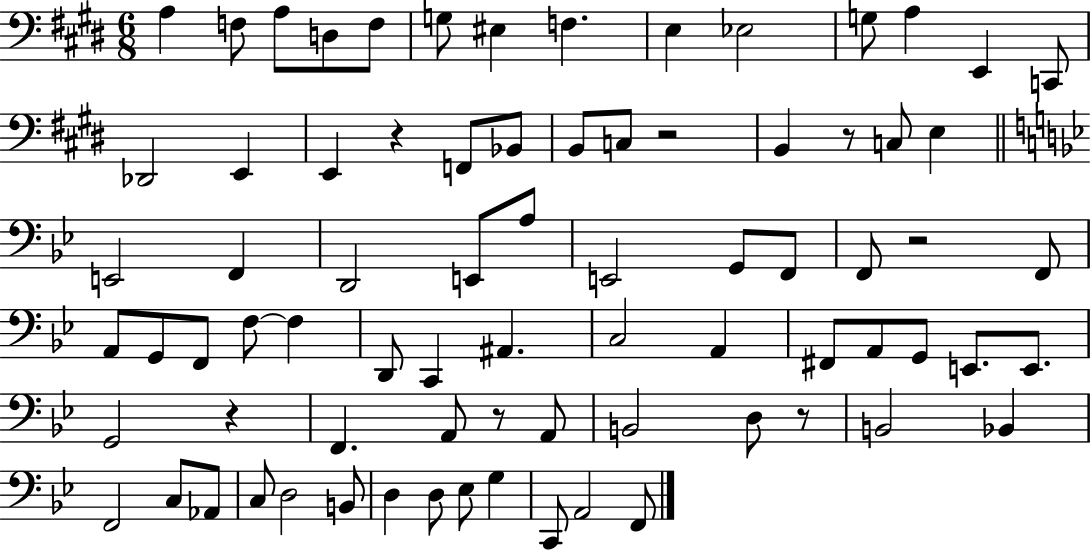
X:1
T:
M:6/8
L:1/8
K:E clef=bass
A,2 =F, A, =D, =F, | =G, ^E,2 =F,3 | E,2 _E,4 | =G, A,2 E,,2 =C,, |
_D,,4 E,,2 | E,,2 z2 =F,, _B,, | B,, =C, z4 | B,,2 z =C, E,2 ||
K:Gm clef=bass
=E,,4 F,,2 | D,,4 =E,, A, | =E,,4 G,, F,, | F,, z4 F,, |
A,, G,, F,, F,- F,2 | D,, C,,2 ^A,,3 | C,4 A,,2 | ^F,, A,, G,, =E,,3/2 =E,,3/2 |
G,,4 z2 | F,,3 A,, z A,, | =B,,4 D, z | =B,,4 _B,,2 |
F,,4 C, _A,, | C, D,4 =B,, | D,2 D, E, G,2 | C,, A,,4 F,, |]